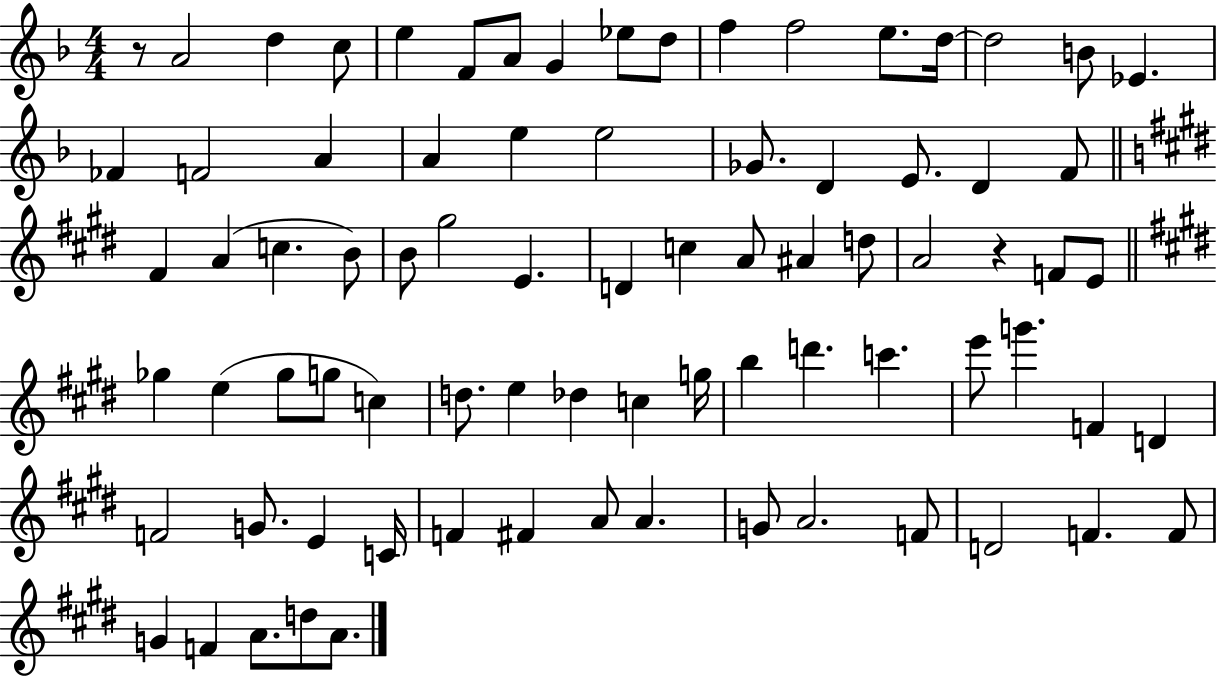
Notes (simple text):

R/e A4/h D5/q C5/e E5/q F4/e A4/e G4/q Eb5/e D5/e F5/q F5/h E5/e. D5/s D5/h B4/e Eb4/q. Fb4/q F4/h A4/q A4/q E5/q E5/h Gb4/e. D4/q E4/e. D4/q F4/e F#4/q A4/q C5/q. B4/e B4/e G#5/h E4/q. D4/q C5/q A4/e A#4/q D5/e A4/h R/q F4/e E4/e Gb5/q E5/q Gb5/e G5/e C5/q D5/e. E5/q Db5/q C5/q G5/s B5/q D6/q. C6/q. E6/e G6/q. F4/q D4/q F4/h G4/e. E4/q C4/s F4/q F#4/q A4/e A4/q. G4/e A4/h. F4/e D4/h F4/q. F4/e G4/q F4/q A4/e. D5/e A4/e.